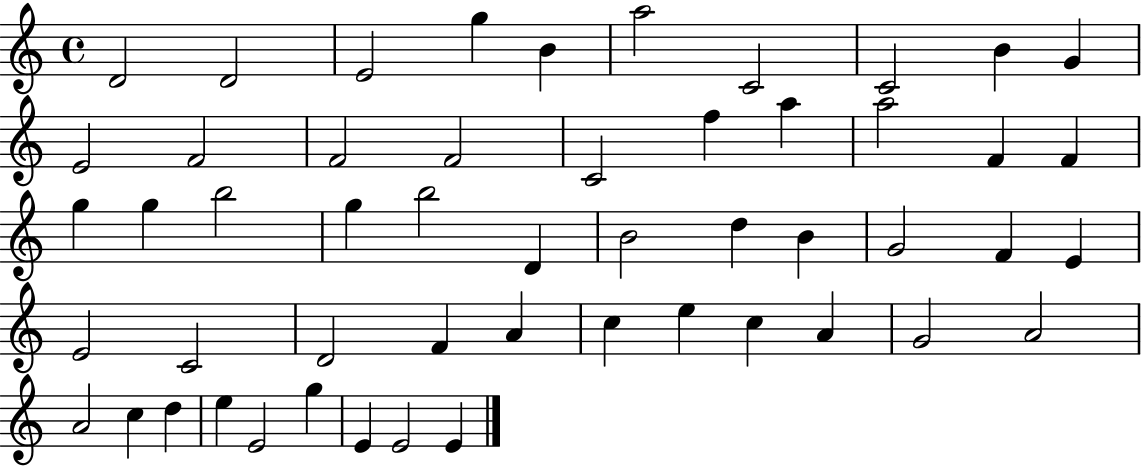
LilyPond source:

{
  \clef treble
  \time 4/4
  \defaultTimeSignature
  \key c \major
  d'2 d'2 | e'2 g''4 b'4 | a''2 c'2 | c'2 b'4 g'4 | \break e'2 f'2 | f'2 f'2 | c'2 f''4 a''4 | a''2 f'4 f'4 | \break g''4 g''4 b''2 | g''4 b''2 d'4 | b'2 d''4 b'4 | g'2 f'4 e'4 | \break e'2 c'2 | d'2 f'4 a'4 | c''4 e''4 c''4 a'4 | g'2 a'2 | \break a'2 c''4 d''4 | e''4 e'2 g''4 | e'4 e'2 e'4 | \bar "|."
}